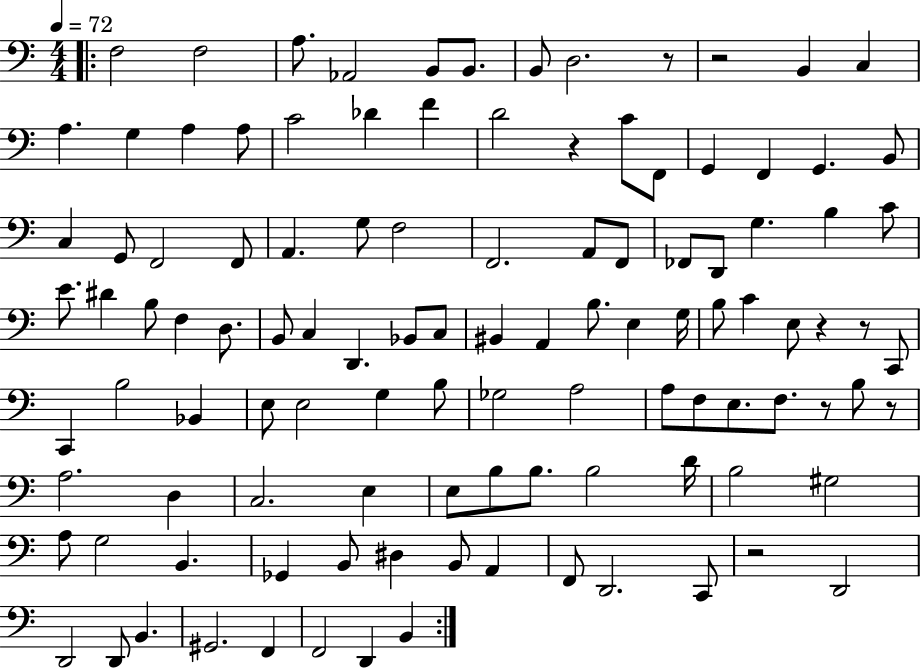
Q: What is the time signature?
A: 4/4